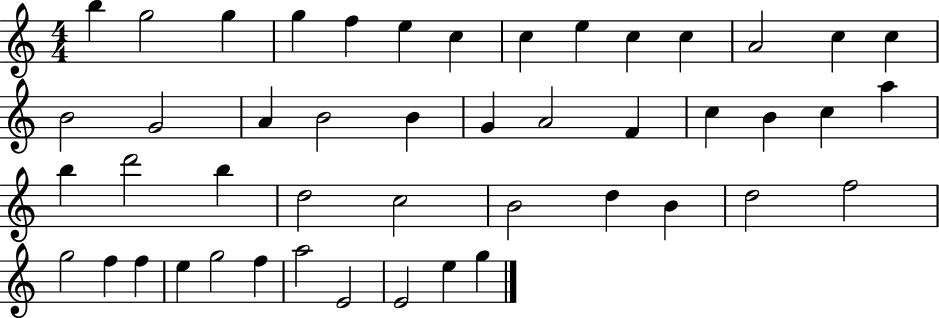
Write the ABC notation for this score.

X:1
T:
M:4/4
L:1/8
K:C
b2 g4 g2 | g2 f2 e2 c2 | c2 e2 c2 c2 | A4 c2 c2 |
B4 G4 | A2 B4 B2 | G2 A4 F2 | c2 B2 c2 a2 |
b2 d'4 b2 | d4 c4 | B4 d2 B2 | d4 f4 |
g4 f2 f2 | e2 g4 f2 | a4 E4 | E4 e2 g2 |]